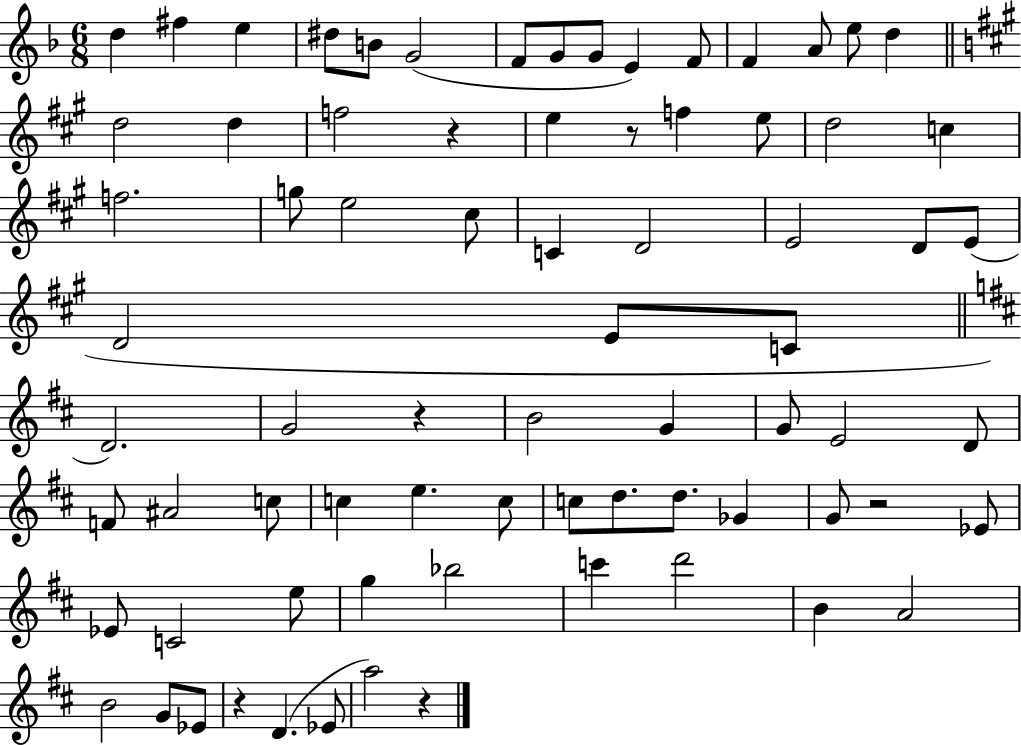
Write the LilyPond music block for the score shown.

{
  \clef treble
  \numericTimeSignature
  \time 6/8
  \key f \major
  d''4 fis''4 e''4 | dis''8 b'8 g'2( | f'8 g'8 g'8 e'4) f'8 | f'4 a'8 e''8 d''4 | \break \bar "||" \break \key a \major d''2 d''4 | f''2 r4 | e''4 r8 f''4 e''8 | d''2 c''4 | \break f''2. | g''8 e''2 cis''8 | c'4 d'2 | e'2 d'8 e'8( | \break d'2 e'8 c'8 | \bar "||" \break \key d \major d'2.) | g'2 r4 | b'2 g'4 | g'8 e'2 d'8 | \break f'8 ais'2 c''8 | c''4 e''4. c''8 | c''8 d''8. d''8. ges'4 | g'8 r2 ees'8 | \break ees'8 c'2 e''8 | g''4 bes''2 | c'''4 d'''2 | b'4 a'2 | \break b'2 g'8 ees'8 | r4 d'4.( ees'8 | a''2) r4 | \bar "|."
}